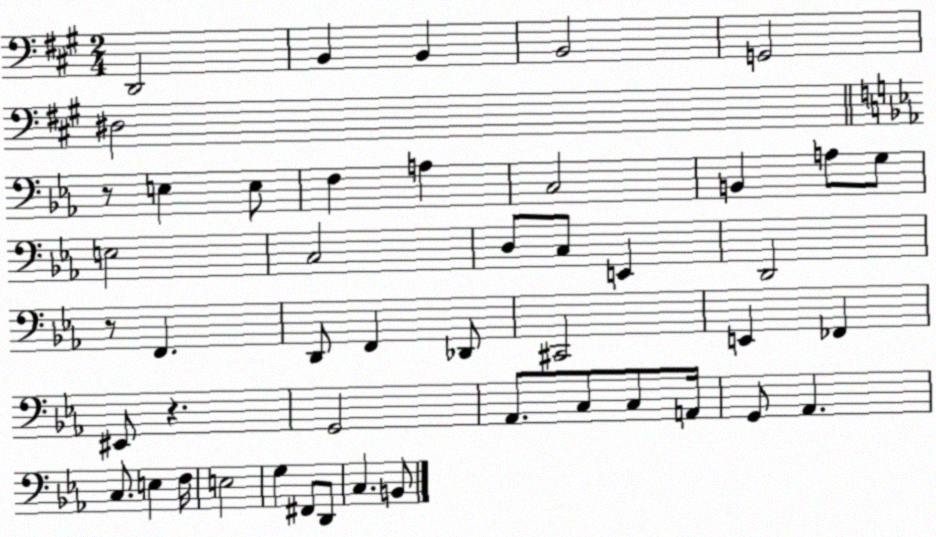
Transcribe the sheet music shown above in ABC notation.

X:1
T:
M:2/4
L:1/8
K:A clef=bass
D,,4 | B,,2 B,,2 | B,,4 | =G,,4 |
^D,4 ||
K:Cm clef=bass
z =E,2 =E, | F,2 =A,2 | C,4 | =B,,2 =A, G, |
=E,4 | C,4 | D, C, =E,,2 | D,,4 |
z F,,3 | D,, F,,2 _D,, | ^C,,4 | =E,,2 _F,,2 |
^E,, z3 | G,,4 | A,,3/2 C, C, =A,,/2 | G,, A,,3 |
C,3/2 =E,2 F,/2 | =E,4 | G,2 ^F,, D,, | C,3 =B,, |]